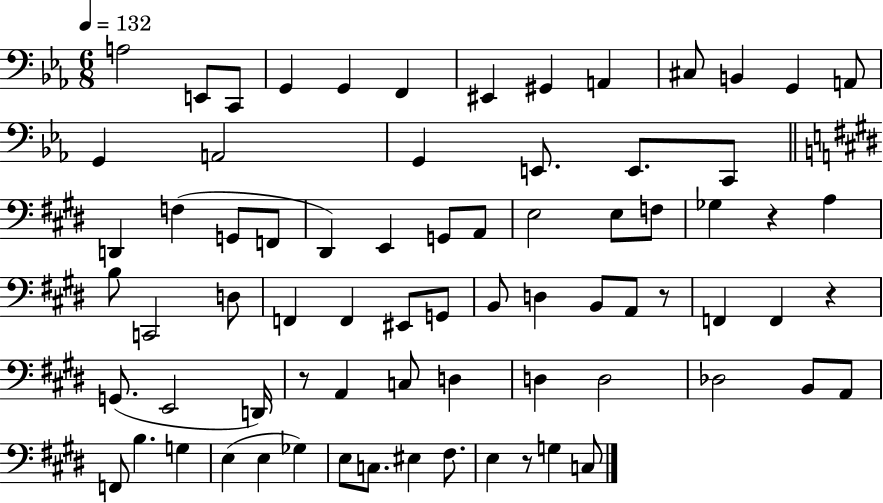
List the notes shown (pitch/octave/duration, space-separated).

A3/h E2/e C2/e G2/q G2/q F2/q E#2/q G#2/q A2/q C#3/e B2/q G2/q A2/e G2/q A2/h G2/q E2/e. E2/e. C2/e D2/q F3/q G2/e F2/e D#2/q E2/q G2/e A2/e E3/h E3/e F3/e Gb3/q R/q A3/q B3/e C2/h D3/e F2/q F2/q E#2/e G2/e B2/e D3/q B2/e A2/e R/e F2/q F2/q R/q G2/e. E2/h D2/s R/e A2/q C3/e D3/q D3/q D3/h Db3/h B2/e A2/e F2/e B3/q. G3/q E3/q E3/q Gb3/q E3/e C3/e. E#3/q F#3/e. E3/q R/e G3/q C3/e